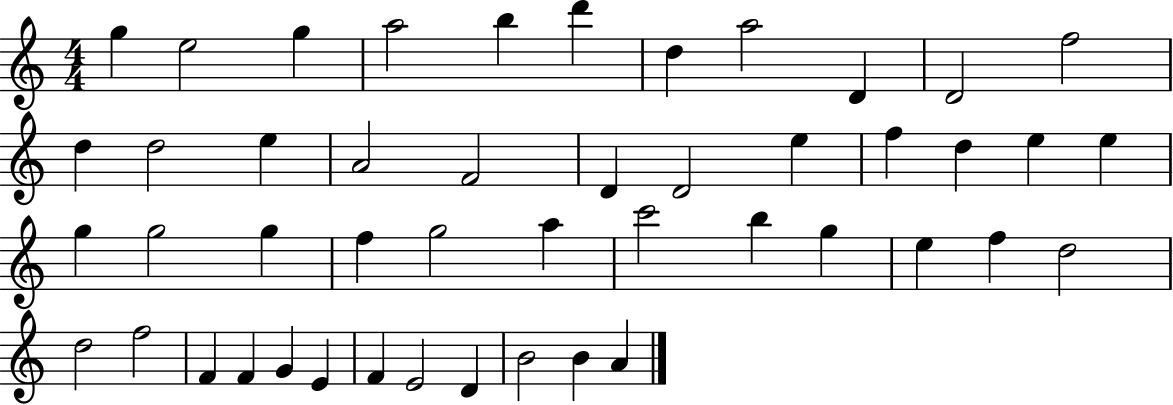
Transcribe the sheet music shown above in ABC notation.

X:1
T:
M:4/4
L:1/8
K:C
g2 e4 g2 | a4 b2 d'2 | d2 a4 D2 | D4 f4 |
d2 d4 e2 | A4 F4 | D2 D4 e2 | f2 d2 e2 e2 |
g2 g4 g2 | f2 g4 a2 | c'4 b2 g2 | e2 f2 d4 |
d4 f4 | F2 F2 G2 E2 | F2 E4 D2 | B4 B2 A2 |]